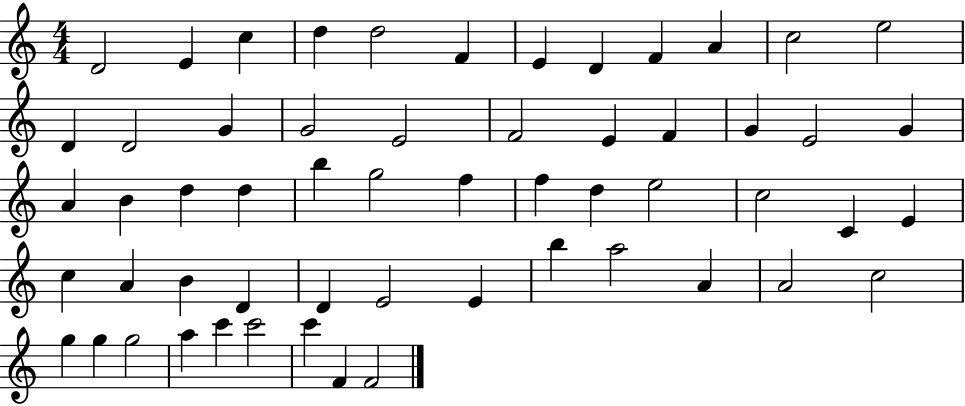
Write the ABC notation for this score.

X:1
T:
M:4/4
L:1/8
K:C
D4 E2 c2 | d2 d4 F2 | E2 D2 F2 A2 | c4 e4 |
D2 D4 G2 | G4 E4 | F4 E2 F2 | G2 E4 G2 |
A2 B2 d2 d2 | b2 g4 f2 | f2 d2 e4 | c4 C2 E2 |
c2 A2 B2 D2 | D2 E4 E2 | b2 a4 A2 | A4 c4 |
g2 g2 g4 | a2 c'2 c'4 | c'2 F2 F4 |]